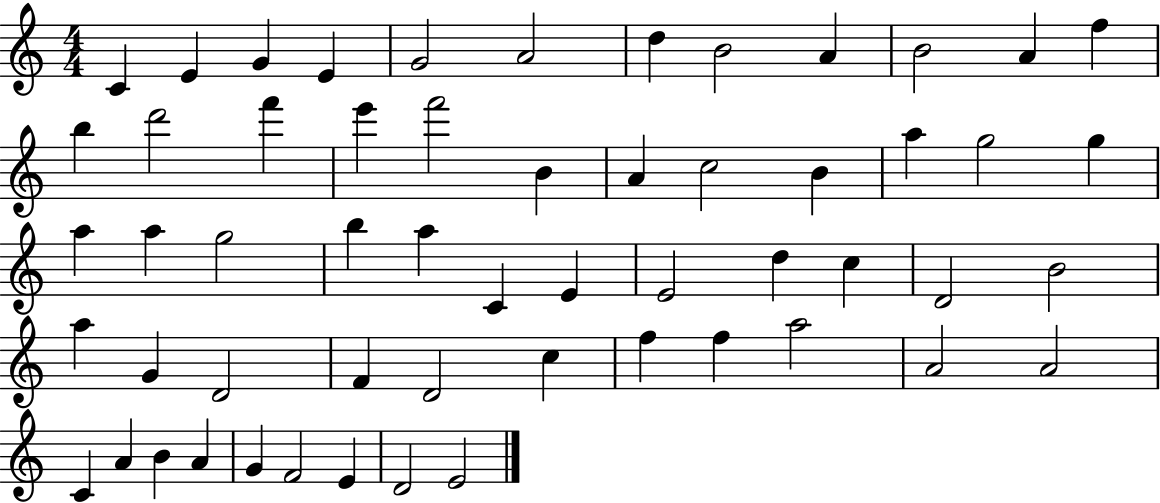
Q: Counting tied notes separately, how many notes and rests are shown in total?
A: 56